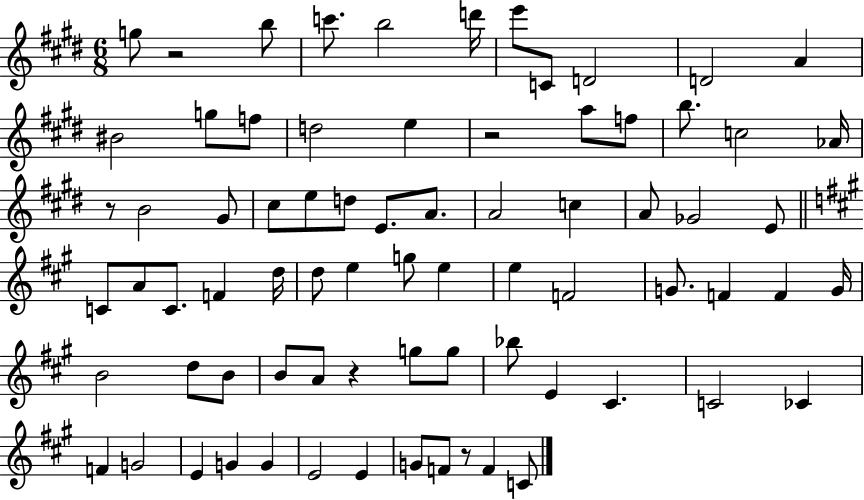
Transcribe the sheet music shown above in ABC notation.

X:1
T:
M:6/8
L:1/8
K:E
=g z4 b | =c'3/2 b4 =d'/2 | e' =C =D4 | =D4 A2 |
^B4 =g =f | =d4 e2 | z4 a =f | b3/2 =c4 _A/2 |
z B4 G | c e =d E3/2 A3/2 | A4 =c2 | A _G4 E ||
K:A
=C A =C3/2 =F2 d/2 | d e2 =g e2 | e2 =F4 | =G3/2 =F2 =F2 =G/2 |
B4 d B | B A z2 =g =g | _b E2 C3 | =C4 _C2 |
=F2 =G4 | E2 =G2 =G2 | E4 E2 | =G =F z =F2 =C |]